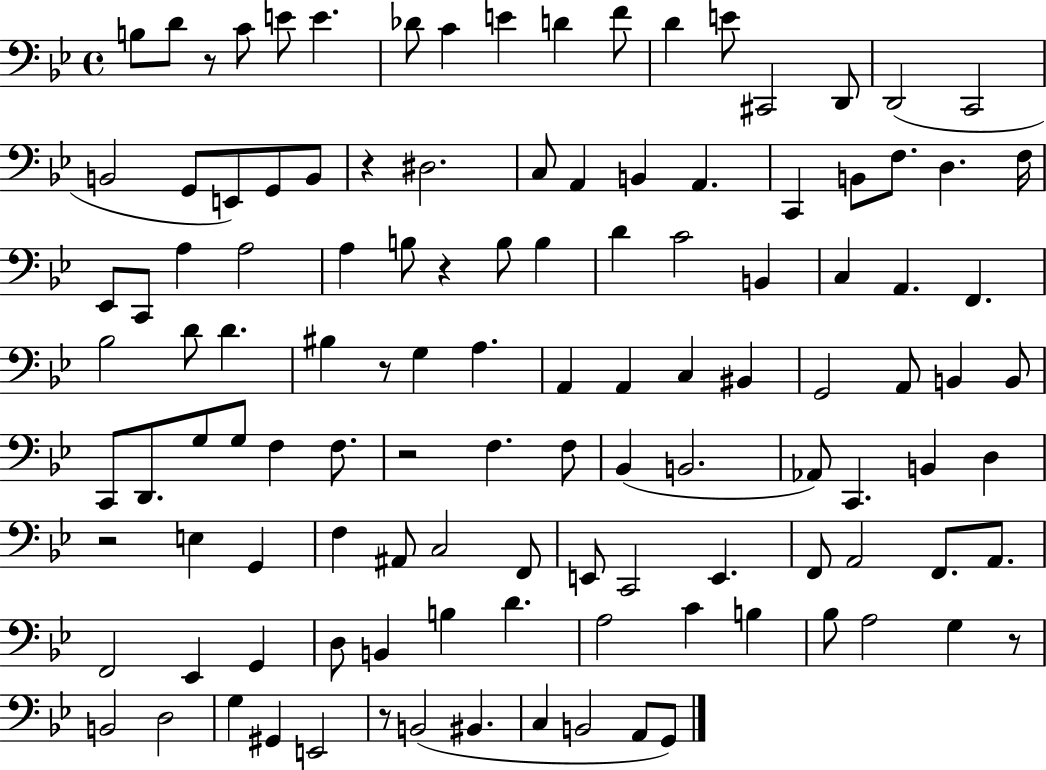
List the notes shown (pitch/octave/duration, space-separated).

B3/e D4/e R/e C4/e E4/e E4/q. Db4/e C4/q E4/q D4/q F4/e D4/q E4/e C#2/h D2/e D2/h C2/h B2/h G2/e E2/e G2/e B2/e R/q D#3/h. C3/e A2/q B2/q A2/q. C2/q B2/e F3/e. D3/q. F3/s Eb2/e C2/e A3/q A3/h A3/q B3/e R/q B3/e B3/q D4/q C4/h B2/q C3/q A2/q. F2/q. Bb3/h D4/e D4/q. B#3/q R/e G3/q A3/q. A2/q A2/q C3/q B#2/q G2/h A2/e B2/q B2/e C2/e D2/e. G3/e G3/e F3/q F3/e. R/h F3/q. F3/e Bb2/q B2/h. Ab2/e C2/q. B2/q D3/q R/h E3/q G2/q F3/q A#2/e C3/h F2/e E2/e C2/h E2/q. F2/e A2/h F2/e. A2/e. F2/h Eb2/q G2/q D3/e B2/q B3/q D4/q. A3/h C4/q B3/q Bb3/e A3/h G3/q R/e B2/h D3/h G3/q G#2/q E2/h R/e B2/h B#2/q. C3/q B2/h A2/e G2/e